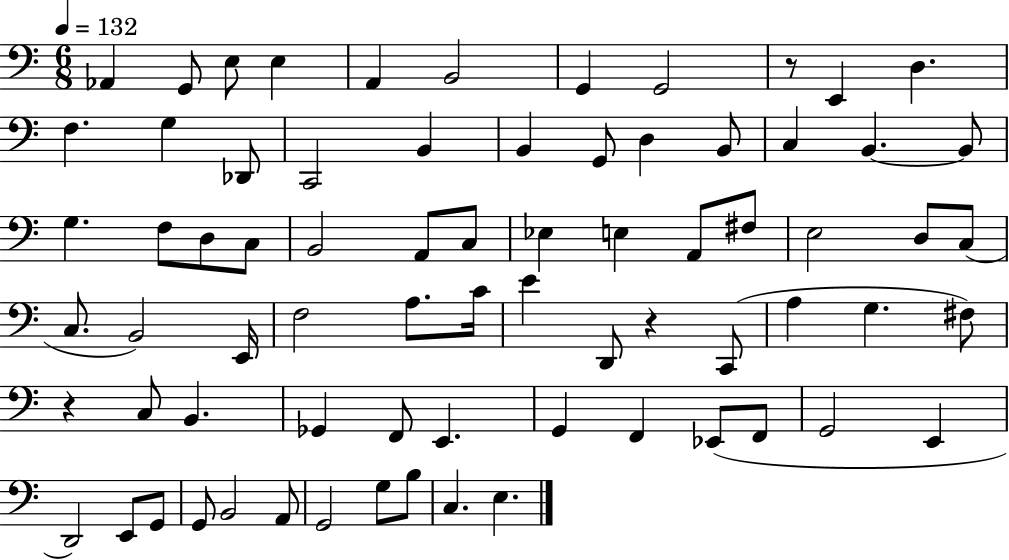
{
  \clef bass
  \numericTimeSignature
  \time 6/8
  \key c \major
  \tempo 4 = 132
  aes,4 g,8 e8 e4 | a,4 b,2 | g,4 g,2 | r8 e,4 d4. | \break f4. g4 des,8 | c,2 b,4 | b,4 g,8 d4 b,8 | c4 b,4.~ b,8 | \break g4. f8 d8 c8 | b,2 a,8 c8 | ees4 e4 a,8 fis8 | e2 d8 c8( | \break c8. b,2) e,16 | f2 a8. c'16 | e'4 d,8 r4 c,8( | a4 g4. fis8) | \break r4 c8 b,4. | ges,4 f,8 e,4. | g,4 f,4 ees,8( f,8 | g,2 e,4 | \break d,2) e,8 g,8 | g,8 b,2 a,8 | g,2 g8 b8 | c4. e4. | \break \bar "|."
}